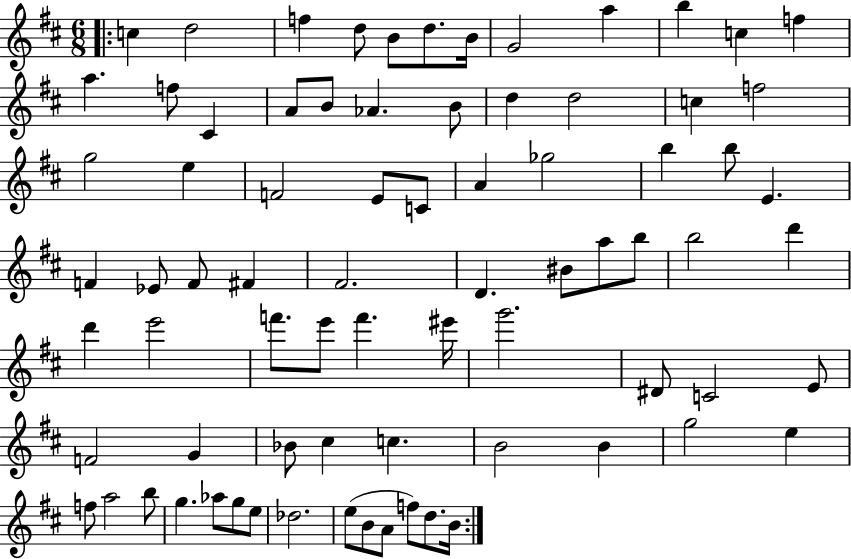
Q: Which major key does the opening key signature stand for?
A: D major